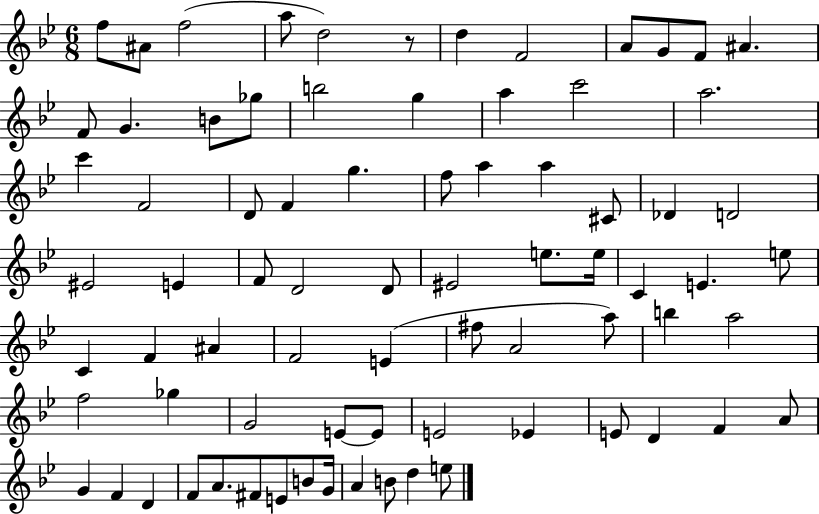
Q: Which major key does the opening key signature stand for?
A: Bb major